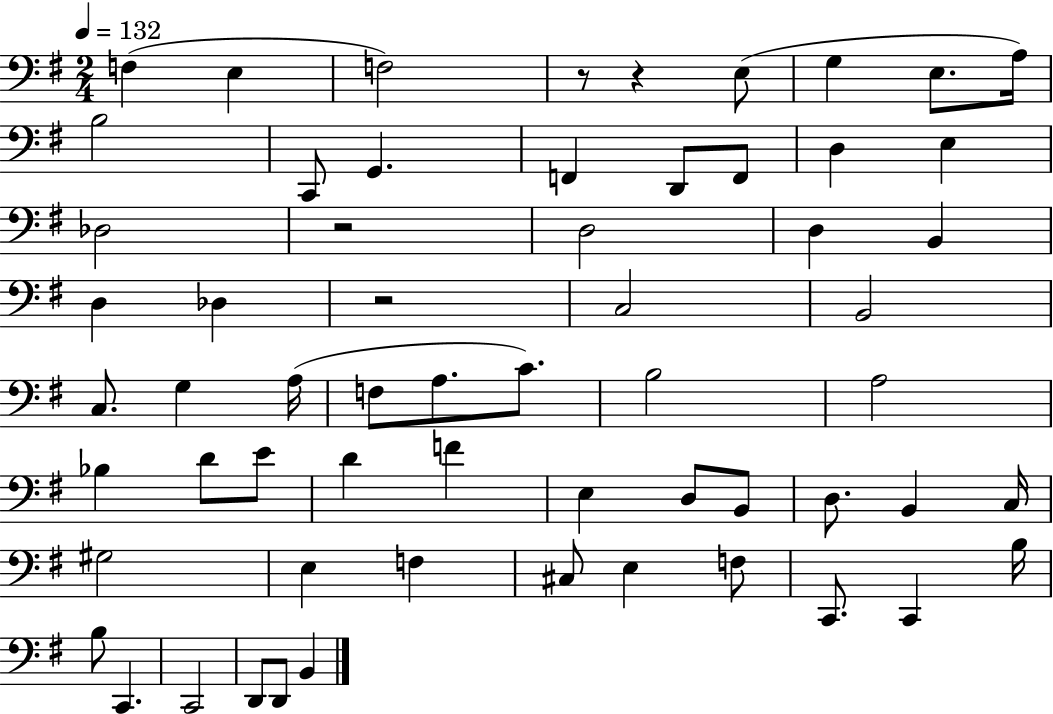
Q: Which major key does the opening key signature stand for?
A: G major